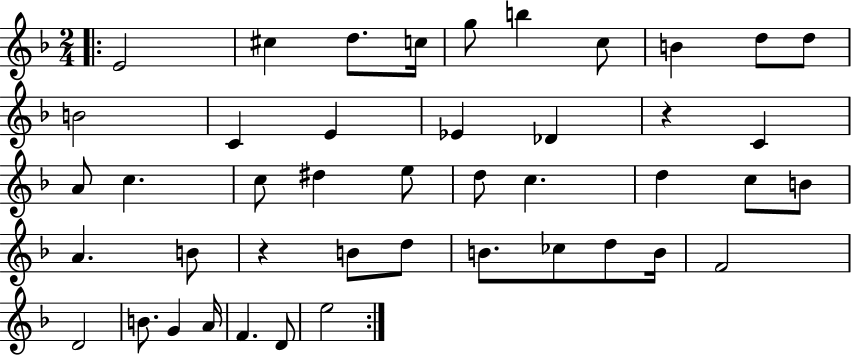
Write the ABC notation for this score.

X:1
T:
M:2/4
L:1/8
K:F
|: E4 | ^c2 d3/2 =c/2 | g =b2 c | =B2 d d |
=B4 | C2 E2 | _E2 _D2 | z2 C2 |
A c3 | c ^d2 e | d c3 | d2 c =B |
A3 =B | z2 =B d | =B3/2 _c d =B/2 | F4 |
D4 | =B3/2 G2 A/2 | F3 D | e4 :|